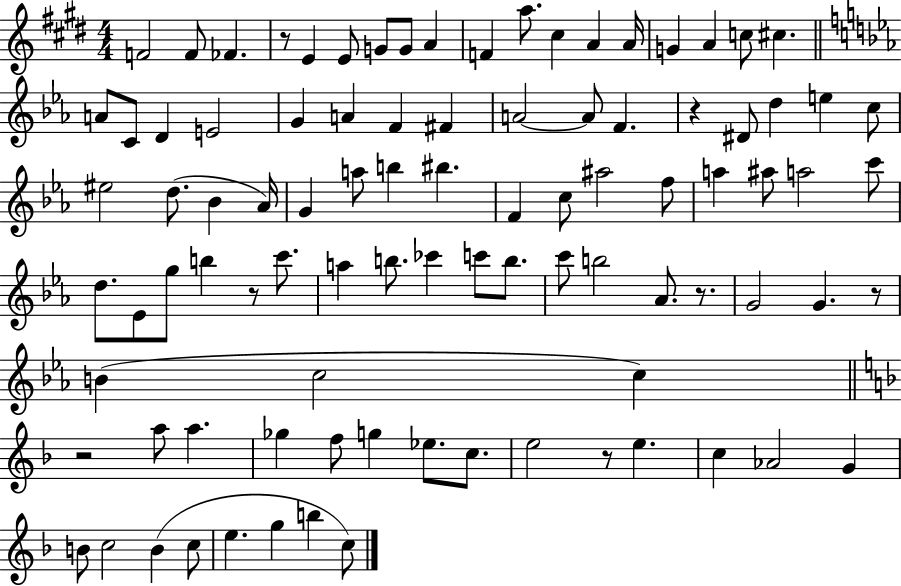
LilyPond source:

{
  \clef treble
  \numericTimeSignature
  \time 4/4
  \key e \major
  f'2 f'8 fes'4. | r8 e'4 e'8 g'8 g'8 a'4 | f'4 a''8. cis''4 a'4 a'16 | g'4 a'4 c''8 cis''4. | \break \bar "||" \break \key c \minor a'8 c'8 d'4 e'2 | g'4 a'4 f'4 fis'4 | a'2~ a'8 f'4. | r4 dis'8 d''4 e''4 c''8 | \break eis''2 d''8.( bes'4 aes'16) | g'4 a''8 b''4 bis''4. | f'4 c''8 ais''2 f''8 | a''4 ais''8 a''2 c'''8 | \break d''8. ees'8 g''8 b''4 r8 c'''8. | a''4 b''8. ces'''4 c'''8 b''8. | c'''8 b''2 aes'8. r8. | g'2 g'4. r8 | \break b'4( c''2 c''4) | \bar "||" \break \key f \major r2 a''8 a''4. | ges''4 f''8 g''4 ees''8. c''8. | e''2 r8 e''4. | c''4 aes'2 g'4 | \break b'8 c''2 b'4( c''8 | e''4. g''4 b''4 c''8) | \bar "|."
}